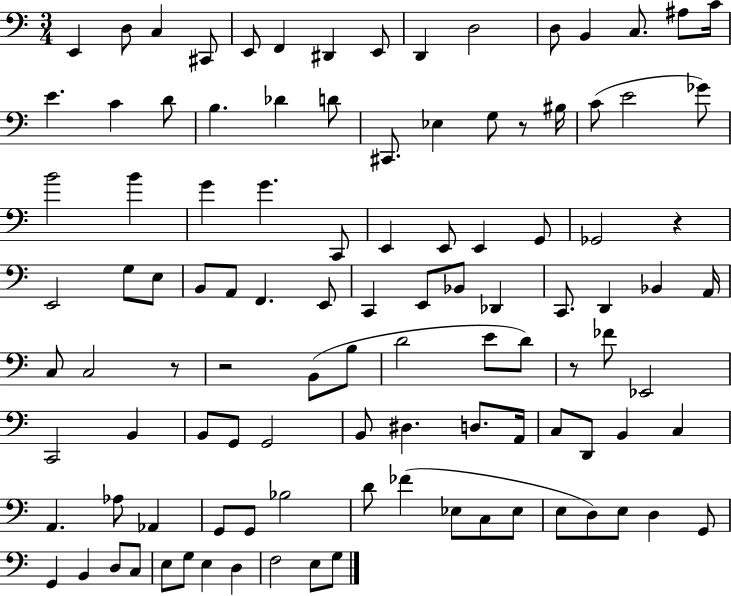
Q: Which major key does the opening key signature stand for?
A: C major